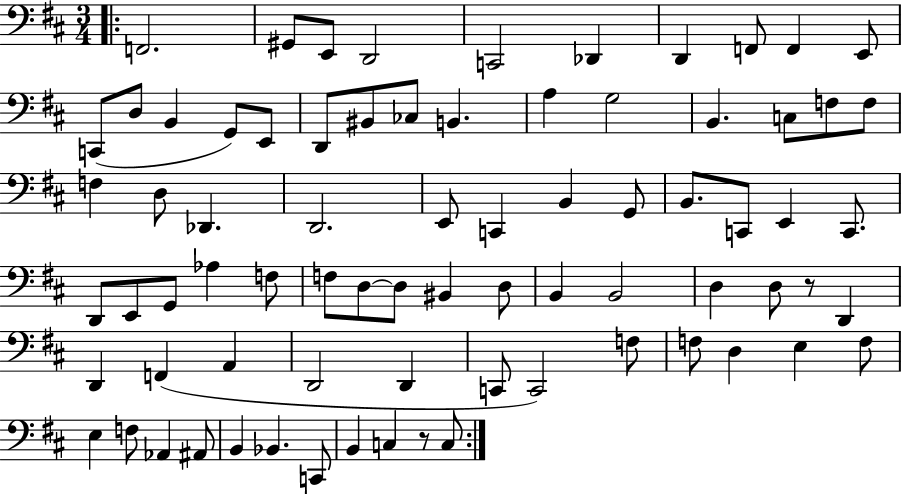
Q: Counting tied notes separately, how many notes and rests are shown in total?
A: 76